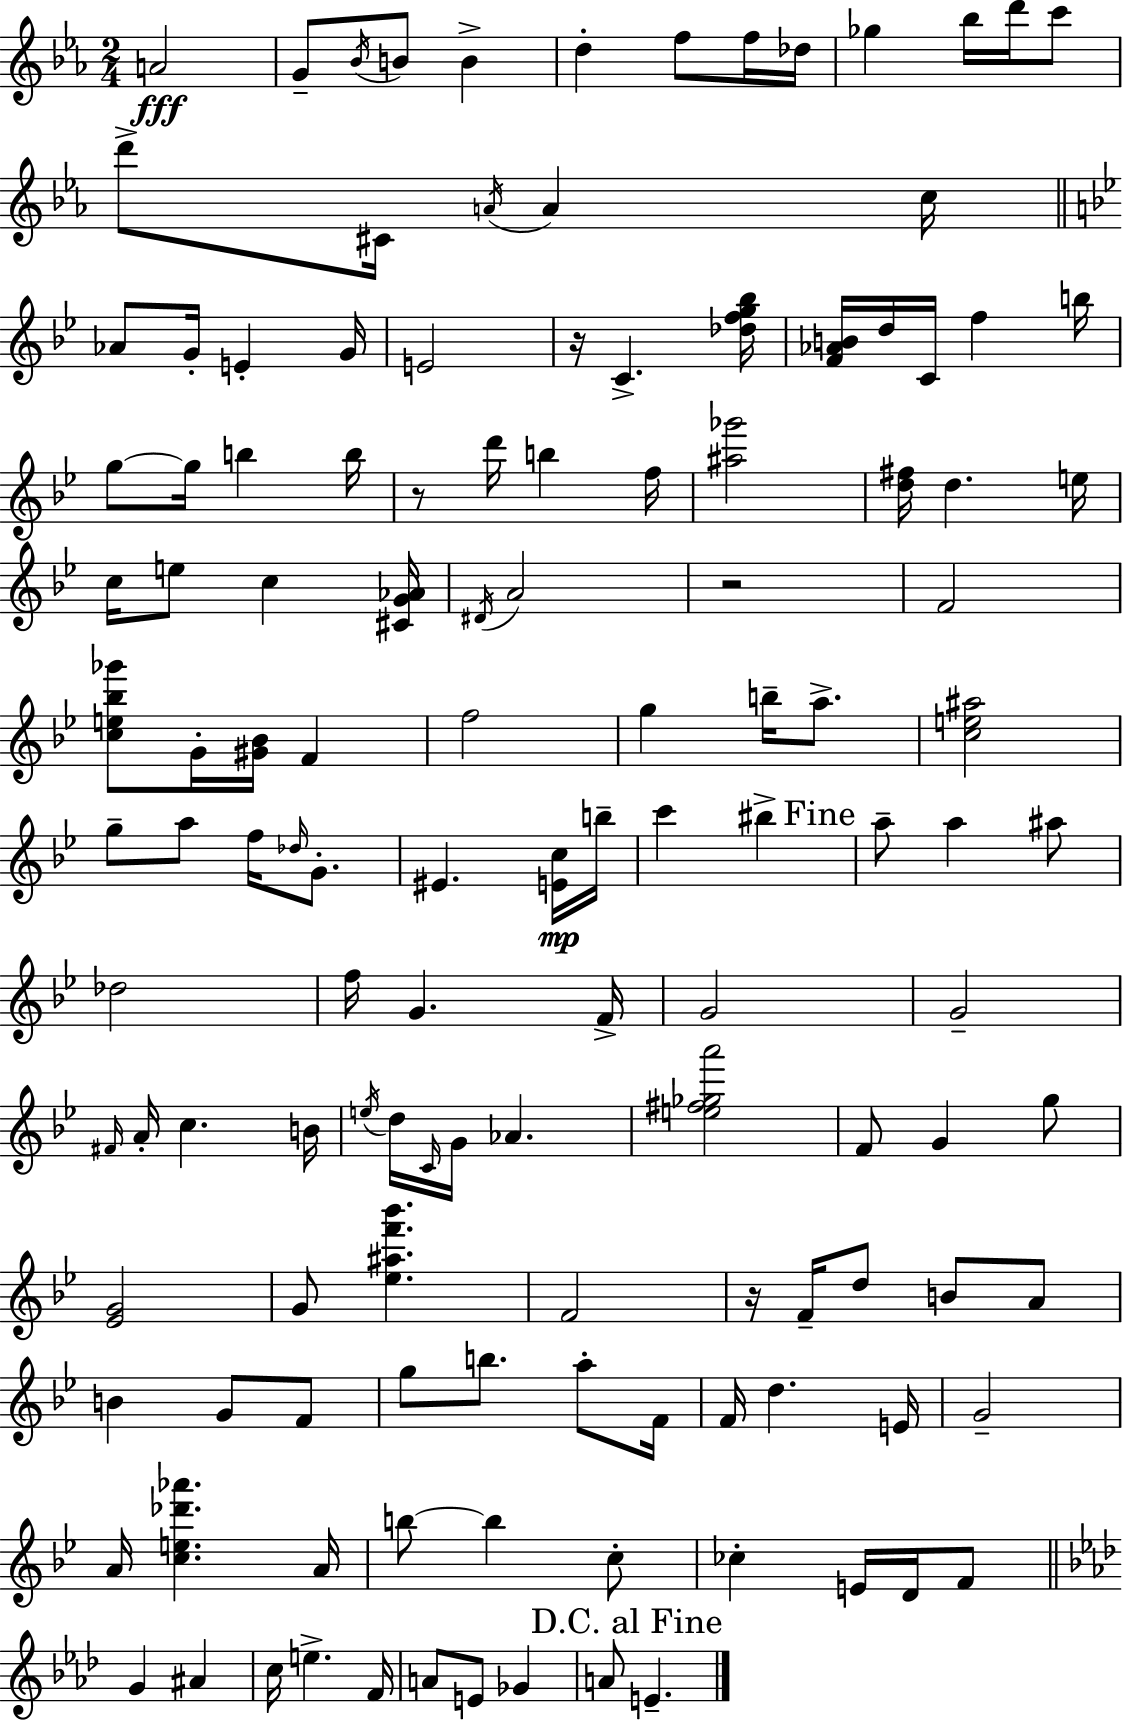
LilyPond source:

{
  \clef treble
  \numericTimeSignature
  \time 2/4
  \key c \minor
  a'2\fff | g'8-- \acciaccatura { bes'16 } b'8 b'4-> | d''4-. f''8 f''16 des''16 | ges''4 bes''16 d'''16 c'''8 | \break d'''8-> cis'16 \acciaccatura { a'16 } a'4 c''16 | \bar "||" \break \key bes \major aes'8 g'16-. e'4-. g'16 | e'2 | r16 c'4.-> <des'' f'' g'' bes''>16 | <f' aes' b'>16 d''16 c'16 f''4 b''16 | \break g''8~ g''16 b''4 b''16 | r8 d'''16 b''4 f''16 | <ais'' ges'''>2 | <d'' fis''>16 d''4. e''16 | \break c''16 e''8 c''4 <cis' g' aes'>16 | \acciaccatura { dis'16 } a'2 | r2 | f'2 | \break <c'' e'' bes'' ges'''>8 g'16-. <gis' bes'>16 f'4 | f''2 | g''4 b''16-- a''8.-> | <c'' e'' ais''>2 | \break g''8-- a''8 f''16 \grace { des''16 } g'8.-. | eis'4. <e' c''>16\mp b''16-- | c'''4 bis''4-> | \once \override Score.RehearsalMark.break-visibility = #begin-of-line-invisible \once \override Score.RehearsalMark.self-alignment-X = #RIGHT \mark "Fine" a''8-- a''4 ais''8 | \break des''2 | f''16 g'4. f'16-> | g'2 | g'2-- | \break \grace { fis'16 } a'16-. c''4. b'16 | \acciaccatura { e''16 } d''16 \grace { c'16 } g'16 aes'4. | <e'' fis'' ges'' a'''>2 | f'8 g'4 g''8 | \break <ees' g'>2 | g'8 <ees'' ais'' f''' bes'''>4. | f'2 | r16 f'16-- d''8 b'8 a'8 | \break b'4 g'8 f'8 | g''8 b''8. a''8-. f'16 | f'16 d''4. e'16 | g'2-- | \break a'16 <c'' e'' des''' aes'''>4. a'16 | b''8~ b''4 c''8-. | ces''4-. e'16 d'16 f'8 | \bar "||" \break \key f \minor g'4 ais'4 | c''16 e''4.-> f'16 | a'8 e'8 ges'4 | a'8 e'4.-- | \break \once \override Score.RehearsalMark.break-visibility = #begin-of-line-invisible \once \override Score.RehearsalMark.self-alignment-X = #RIGHT \mark "D.C. al Fine" \bar "|."
}